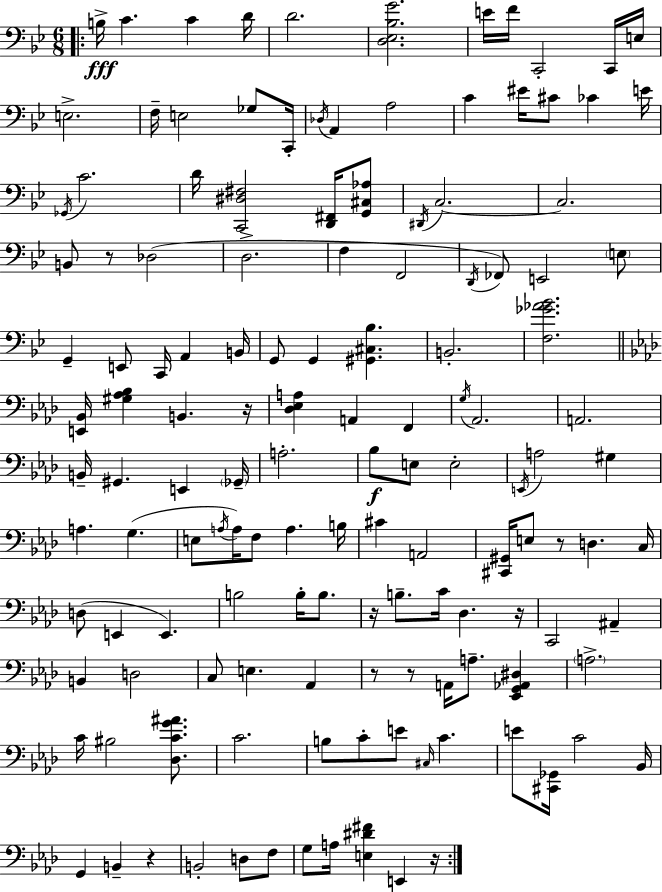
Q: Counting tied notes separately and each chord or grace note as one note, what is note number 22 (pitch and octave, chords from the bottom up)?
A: C#4